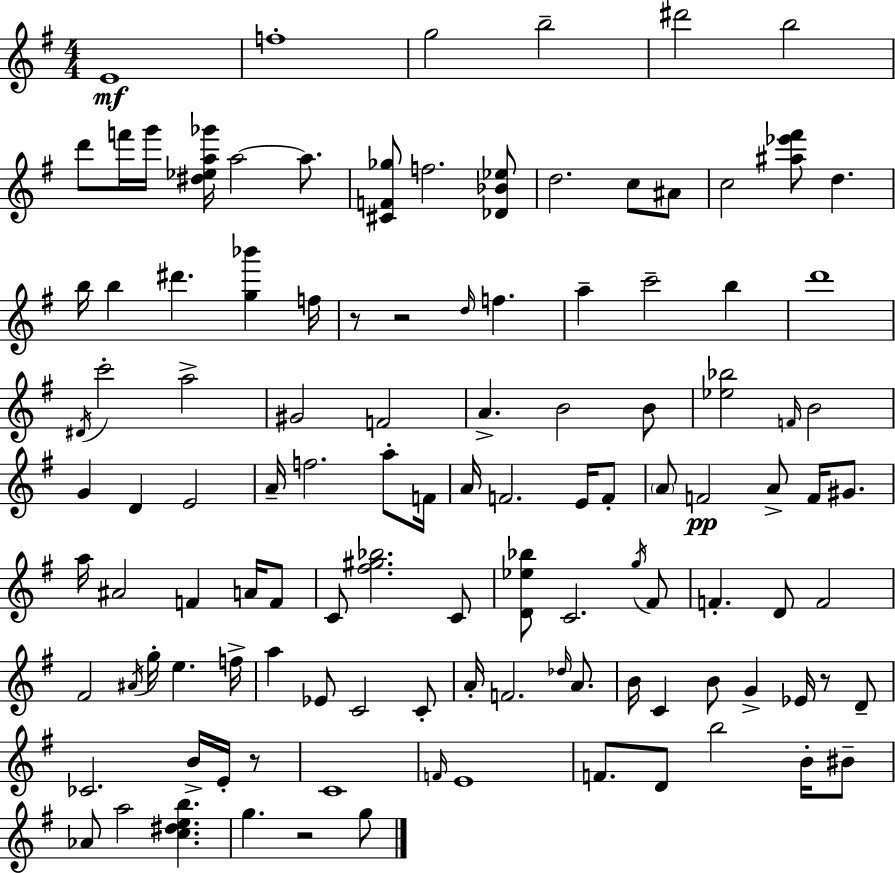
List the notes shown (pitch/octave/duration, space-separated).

E4/w F5/w G5/h B5/h D#6/h B5/h D6/e F6/s G6/s [D#5,Eb5,A5,Gb6]/s A5/h A5/e. [C#4,F4,Gb5]/e F5/h. [Db4,Bb4,Eb5]/e D5/h. C5/e A#4/e C5/h [A#5,Eb6,F#6]/e D5/q. B5/s B5/q D#6/q. [G5,Bb6]/q F5/s R/e R/h {D5/s} F5/q. A5/q C6/h B5/q D6/w {D#4/s} C6/h A5/h G#4/h F4/h A4/q. B4/h B4/e [Eb5,Bb5]/h {F4/s} B4/h G4/q D4/q E4/h A4/s F5/h. A5/e F4/s A4/s F4/h. E4/s F4/e A4/e F4/h A4/e F4/s G#4/e. A5/s A#4/h F4/q A4/s F4/e C4/e [F#5,G#5,Bb5]/h. C4/e [D4,Eb5,Bb5]/e C4/h. {G5/s} F#4/e F4/q. D4/e F4/h F#4/h {A#4/s} G5/s E5/q. F5/s A5/q Eb4/e C4/h C4/e A4/s F4/h. {Db5/s} A4/e. B4/s C4/q B4/e G4/q Eb4/s R/e D4/e Cb4/h. B4/s E4/s R/e C4/w {F4/s} E4/w F4/e. D4/e B5/h B4/s B#4/e Ab4/e A5/h [C5,D#5,E5,B5]/q. G5/q. R/h G5/e